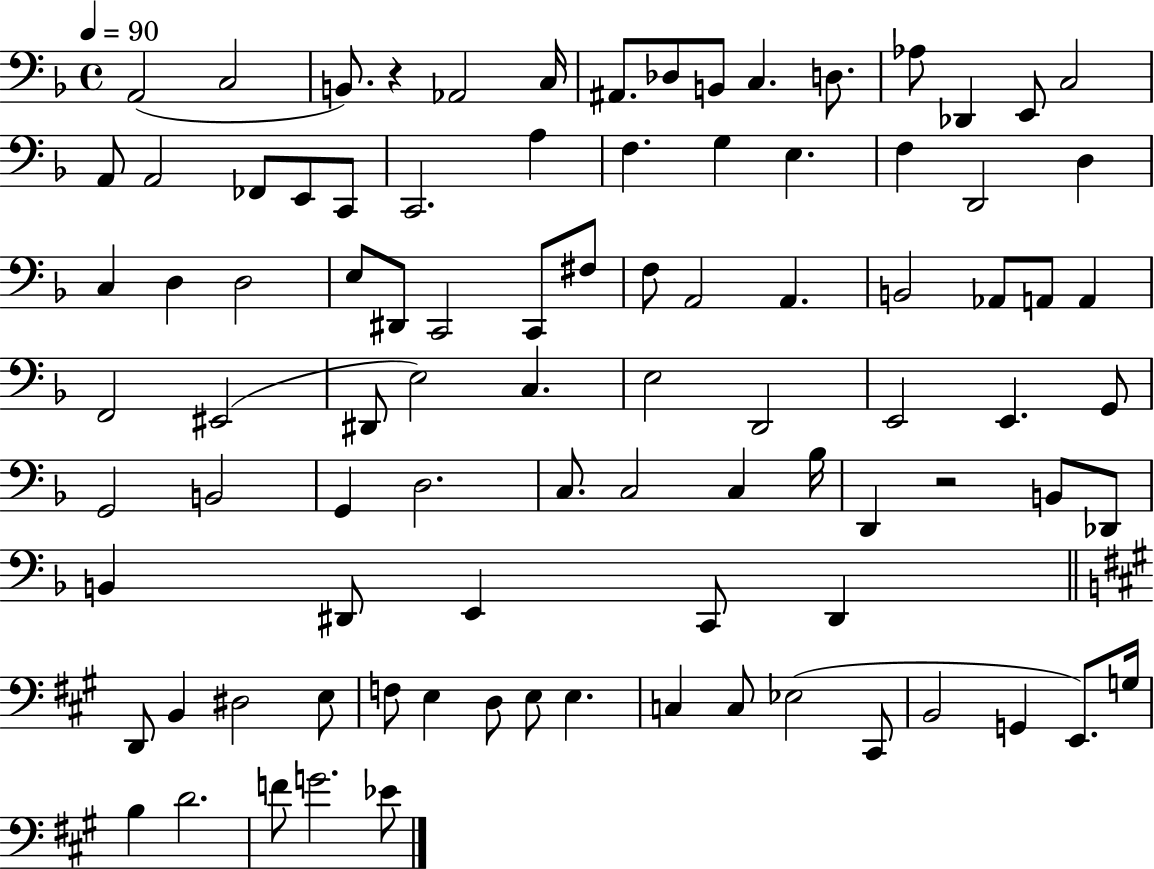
A2/h C3/h B2/e. R/q Ab2/h C3/s A#2/e. Db3/e B2/e C3/q. D3/e. Ab3/e Db2/q E2/e C3/h A2/e A2/h Fb2/e E2/e C2/e C2/h. A3/q F3/q. G3/q E3/q. F3/q D2/h D3/q C3/q D3/q D3/h E3/e D#2/e C2/h C2/e F#3/e F3/e A2/h A2/q. B2/h Ab2/e A2/e A2/q F2/h E#2/h D#2/e E3/h C3/q. E3/h D2/h E2/h E2/q. G2/e G2/h B2/h G2/q D3/h. C3/e. C3/h C3/q Bb3/s D2/q R/h B2/e Db2/e B2/q D#2/e E2/q C2/e D#2/q D2/e B2/q D#3/h E3/e F3/e E3/q D3/e E3/e E3/q. C3/q C3/e Eb3/h C#2/e B2/h G2/q E2/e. G3/s B3/q D4/h. F4/e G4/h. Eb4/e